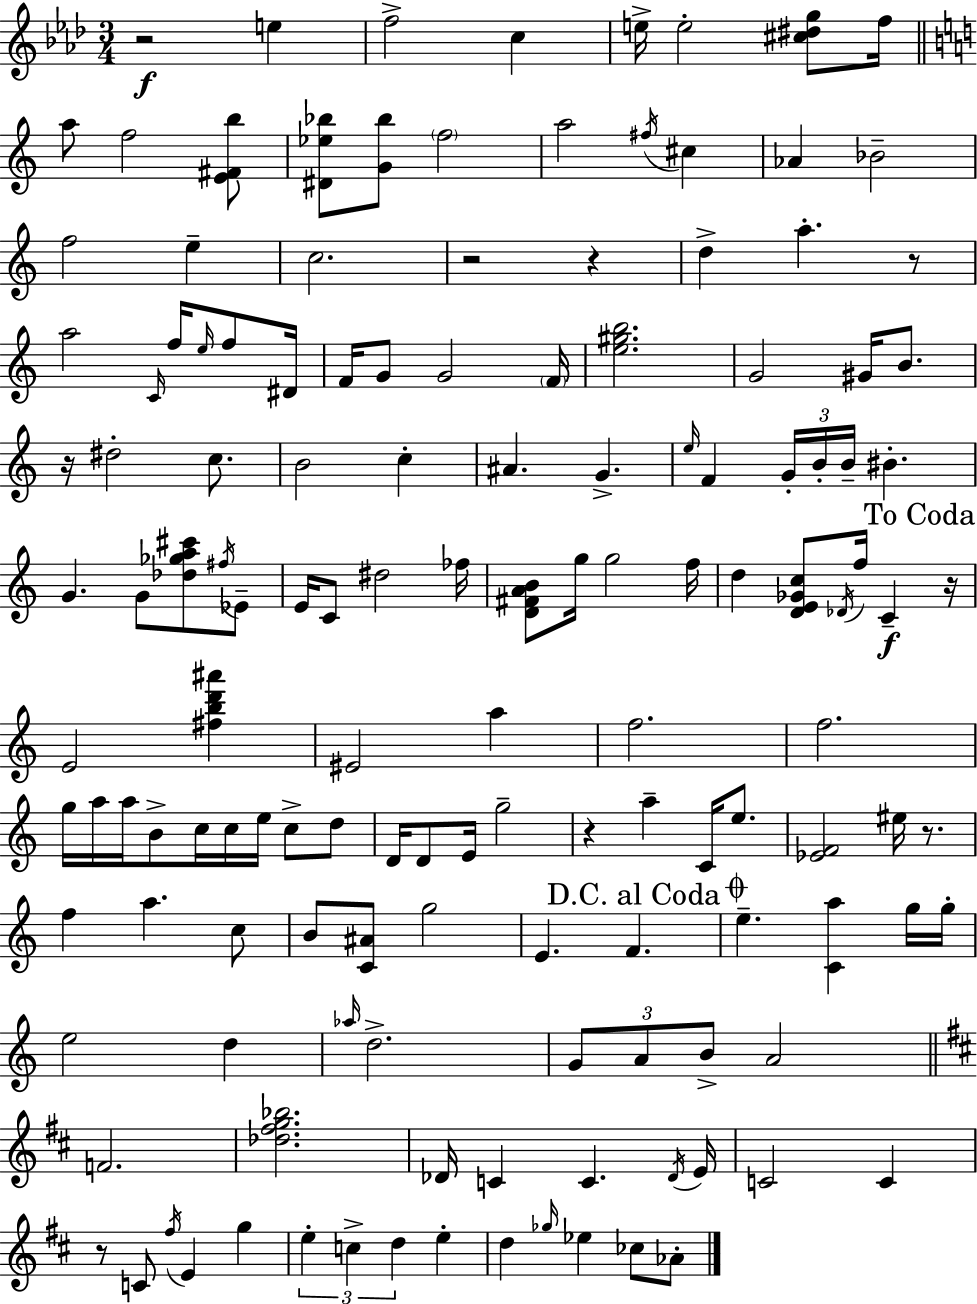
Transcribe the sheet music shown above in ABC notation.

X:1
T:
M:3/4
L:1/8
K:Fm
!f!z4 =e2 | !accent!f4 c2 | !accent!=e/2 .=e4 [^c^dg] f/2 ||
K:Am
a f4 [E^Fb] | [^D_e_b] [G_b] f4 | a4 {/^f/2} ^c2 | _A2 !tenuto!_B4 |
f4 !tenuto!e2 | c6 | z4 z2 | !accent!d2 .a3 z |
a4 {C/2} f/2 {e/2} f ^D/2 | F/2 G G4 F/2 | [e^gb]6 | G4 ^G/2 B3/2 |
z/2 .^d4 c3/2 | B4 .c2 | ^A3 !accent!G3 | {e/2} F2 (3.G/2 .B/2 !tenuto!B/2 .^B3 |
G3 G [_d_ga^c'] {/^f/2} !tenuto!_E | E/2 C ^d4 _f/2 | [D^FAB] g/2 g4 =f/2 | d2 [DE_Gc] {/_D/2} f/2 !f!!tenuto!C2 z/2 "^To Coda"|
E4 [^fbd'^a']2 | ^E4 a2 | f6 | f6 |
g/2 a/2 a/2 !accent!B c/2 c/2 e/2 !accent!c d | D/2 D E/2 !tenuto!g4 | z2 !tenuto!a2 C/2 e3/2 | [_EF]4 ^e/2 z3/2 |
f2 a3 c | B [C^A] g4 | E3 F3 "^D.C. al Coda"| !coda!!tenuto!e3 [Ca]2 g/2 .g/2 |
e4 d2 | {_a/2} !accent!d6 | (3G A !accent!B A4 ||
K:D
=F6 | [_dfg_b]6 | _D/2 =C2 =C3 {/_D/2} E/2 | =C4 =C2 |
z =C {/f/2} E2 g2 | (3.e2 !accent!=c2 d2 .e2 | d2 {_g/2} _e2 _c ._A |]